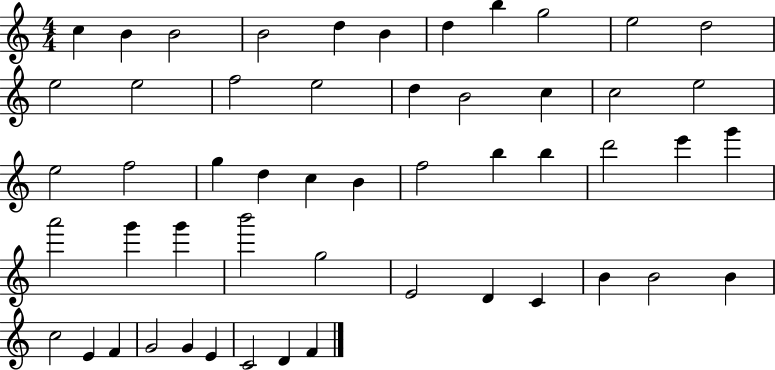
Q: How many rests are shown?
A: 0